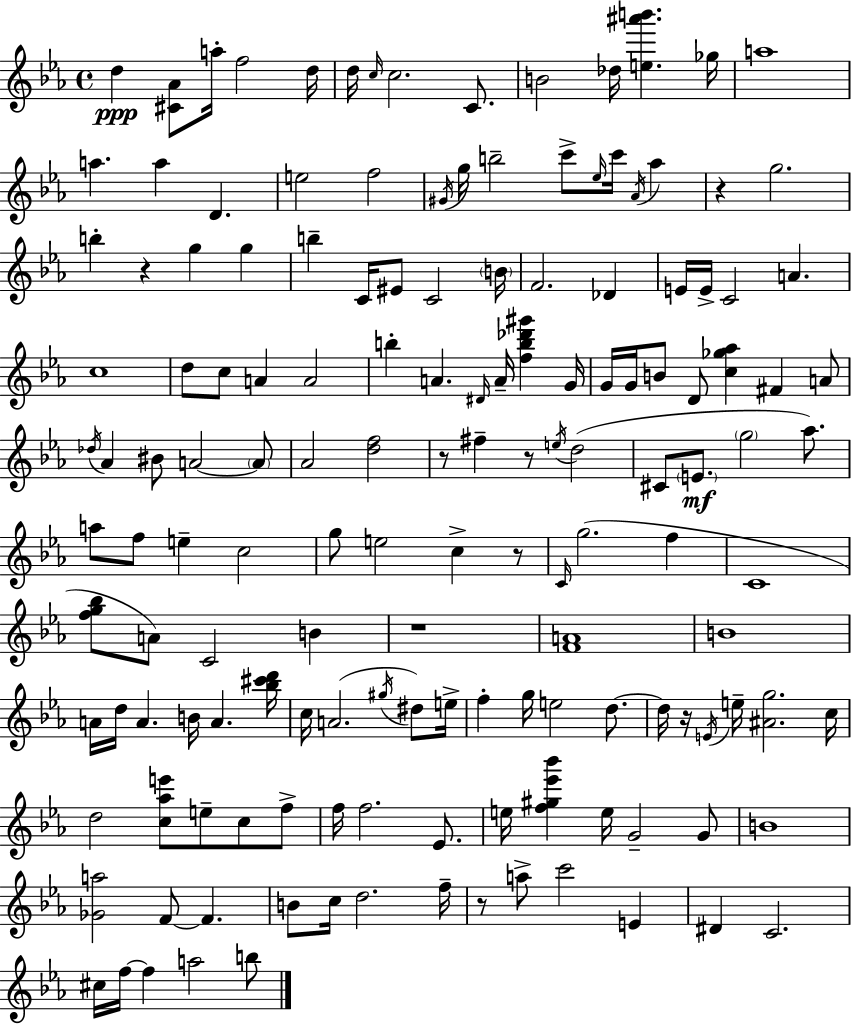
D5/q [C#4,Ab4]/e A5/s F5/h D5/s D5/s {C5/s} C5/h. C4/e. B4/h Db5/s [E5,A#6,B6]/q. Gb5/s A5/w A5/q. A5/q D4/q. E5/h F5/h {G#4/s} G5/s B5/h C6/e {Eb5/s} C6/s {Ab4/s} Ab5/q R/q G5/h. B5/q R/q G5/q G5/q B5/q C4/s E#4/e C4/h B4/s F4/h. Db4/q E4/s E4/s C4/h A4/q. C5/w D5/e C5/e A4/q A4/h B5/q A4/q. {D#4/s} A4/s [F5,B5,Db6,G#6]/q G4/s G4/s G4/s B4/e D4/e [C5,Gb5,Ab5]/q F#4/q A4/e {Db5/s} Ab4/q B#4/e A4/h A4/e Ab4/h [D5,F5]/h R/e F#5/q R/e {E5/s} D5/h C#4/e E4/e. G5/h Ab5/e. A5/e F5/e E5/q C5/h G5/e E5/h C5/q R/e {C4/s} G5/h. F5/q C4/w [F5,G5,Bb5]/e A4/e C4/h B4/q R/w [F4,A4]/w B4/w A4/s D5/s A4/q. B4/s A4/q. [Bb5,C#6,D6]/s C5/s A4/h. {G#5/s} D#5/e E5/s F5/q G5/s E5/h D5/e. D5/s R/s {E4/s} E5/s [A#4,G5]/h. C5/s D5/h [C5,Ab5,E6]/e E5/e C5/e F5/e F5/s F5/h. Eb4/e. E5/s [F5,G#5,Eb6,Bb6]/q E5/s G4/h G4/e B4/w [Gb4,A5]/h F4/e F4/q. B4/e C5/s D5/h. F5/s R/e A5/e C6/h E4/q D#4/q C4/h. C#5/s F5/s F5/q A5/h B5/e